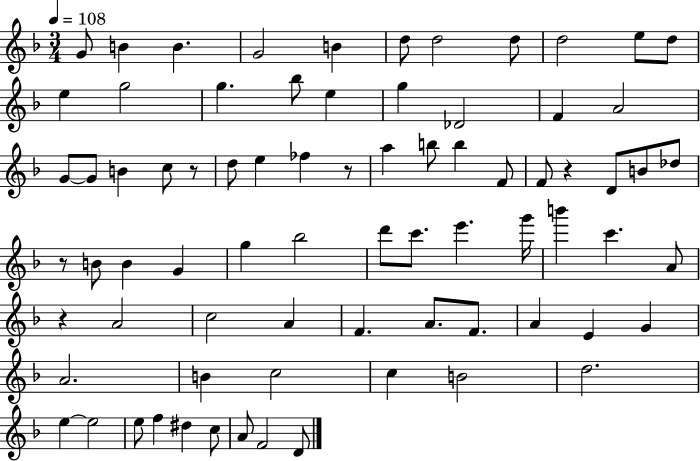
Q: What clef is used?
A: treble